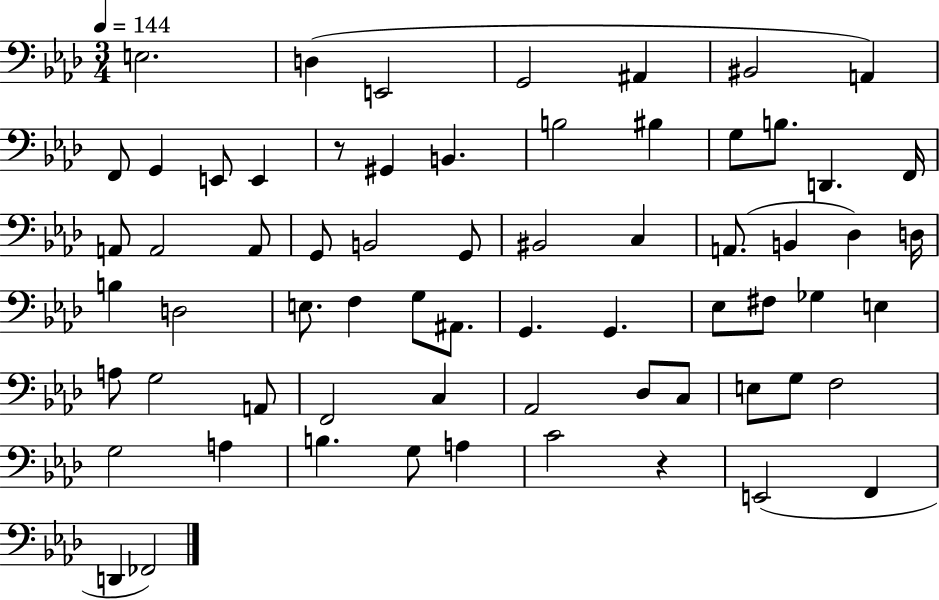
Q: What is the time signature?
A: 3/4